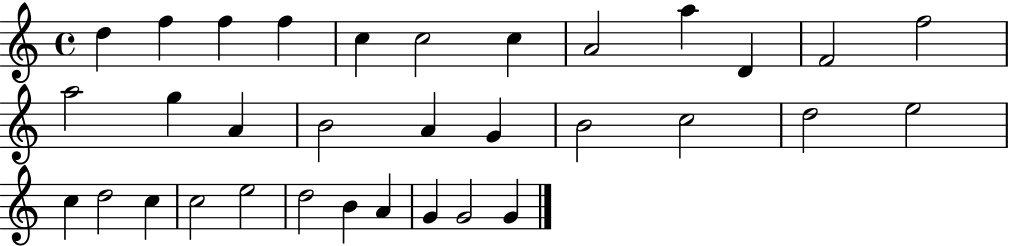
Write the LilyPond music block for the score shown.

{
  \clef treble
  \time 4/4
  \defaultTimeSignature
  \key c \major
  d''4 f''4 f''4 f''4 | c''4 c''2 c''4 | a'2 a''4 d'4 | f'2 f''2 | \break a''2 g''4 a'4 | b'2 a'4 g'4 | b'2 c''2 | d''2 e''2 | \break c''4 d''2 c''4 | c''2 e''2 | d''2 b'4 a'4 | g'4 g'2 g'4 | \break \bar "|."
}